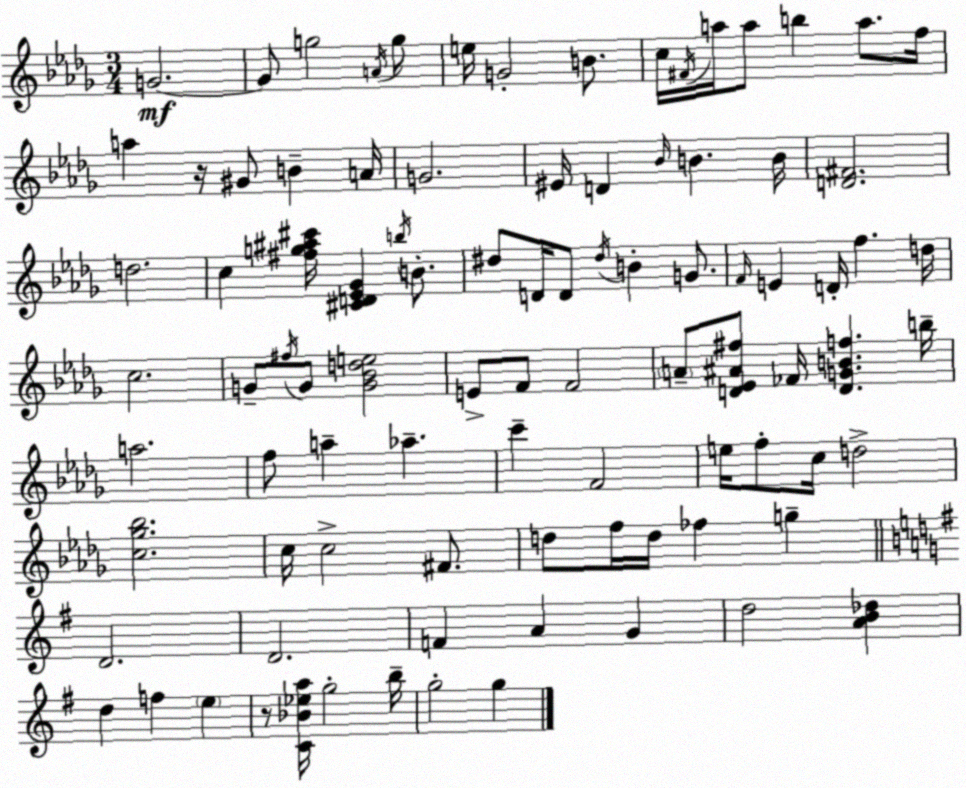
X:1
T:
M:3/4
L:1/8
K:Bbm
!mf!=G6- | =G =g4 {/=A/2} =g | =e/2 .=G4 =B3/2 | c/2 {/^F/2} =a/2 =a =b2 =a3/2 =f/2 |
=a2 z/2 ^G !tenuto!=B2 =A/2 | =G6 | ^E/2 =D2 {B/2} =B3 =B/2 | [=D^F]6 |
=d6 | c2 [^f=g^a^c']/2 [^C=DE_G]2 {/=b/2} .=B3/2 | ^d =D/2 =D {/^d/2} .=B2 =G3/2 | {F/2} =E2 .=D/2 f3 =d/2 |
c6 | !tenuto!=G {/^f/2} =G [=GB=d=e]4 | !accent!=E F F4 | !tenuto!=A [=DE^A^f] _F/2 [=D=G=B=f]3 !tenuto!=b/2 |
=a6 | f !tenuto!=a2 !tenuto!_a3 | !tenuto!c'2 F4 | =e/2 .f c/2 !accent!=d4 |
[cgb]6 | c/2 !accent!c4 ^F3/2 | =d f/2 =d/2 _f2 !tenuto!=g2 ||
K:G
D6 | D6 | =F2 A2 G2 | d4 [AB_d]2 |
d2 =f2 e2 | z [C_B_ea]/2 .g4 !tenuto!=b/2 | .g4 g2 |]